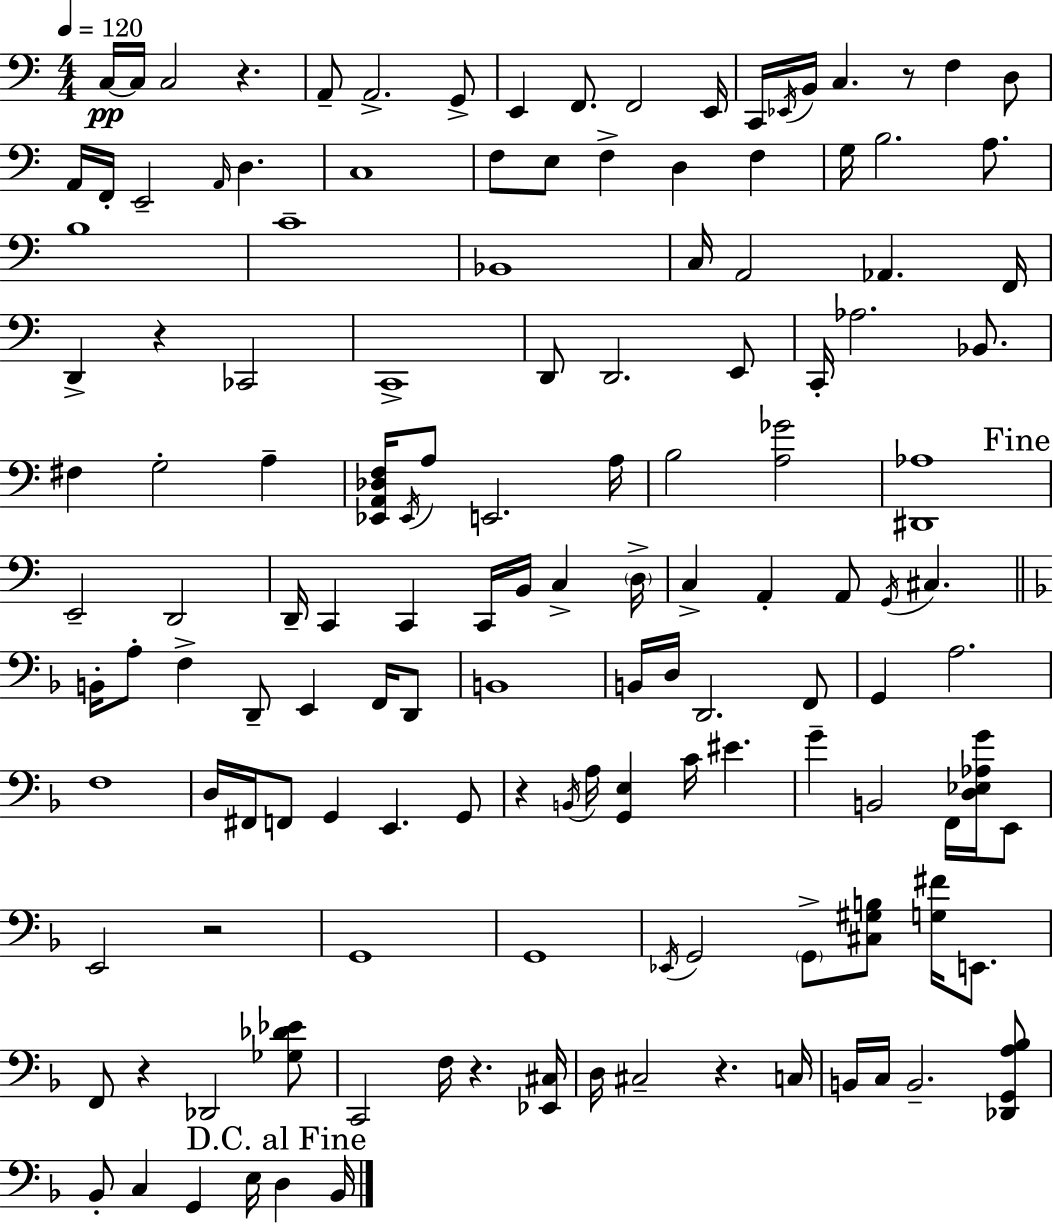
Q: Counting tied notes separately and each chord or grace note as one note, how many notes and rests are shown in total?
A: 138